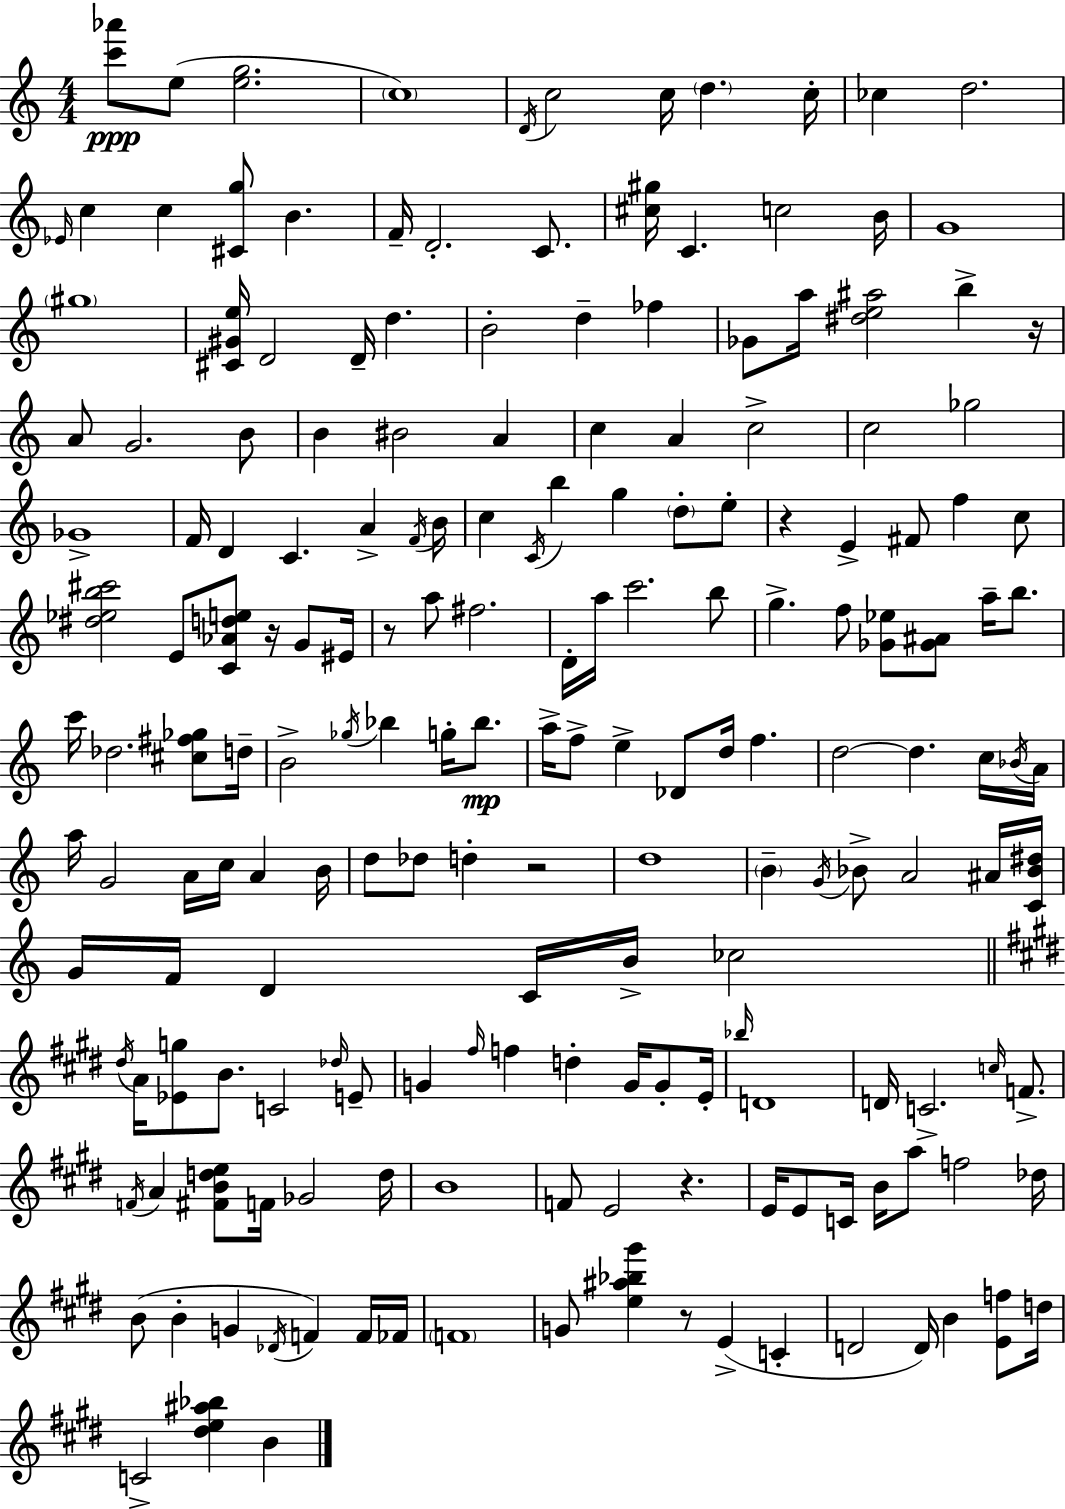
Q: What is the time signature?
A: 4/4